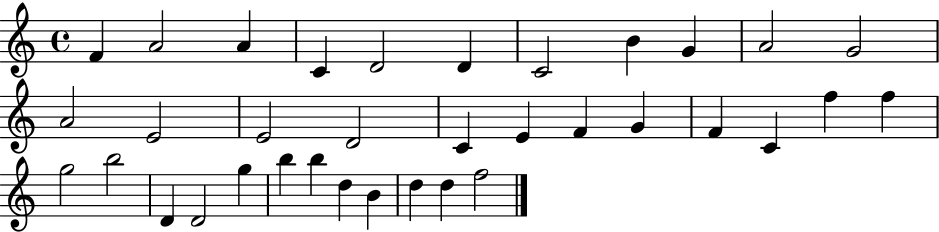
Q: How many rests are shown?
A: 0